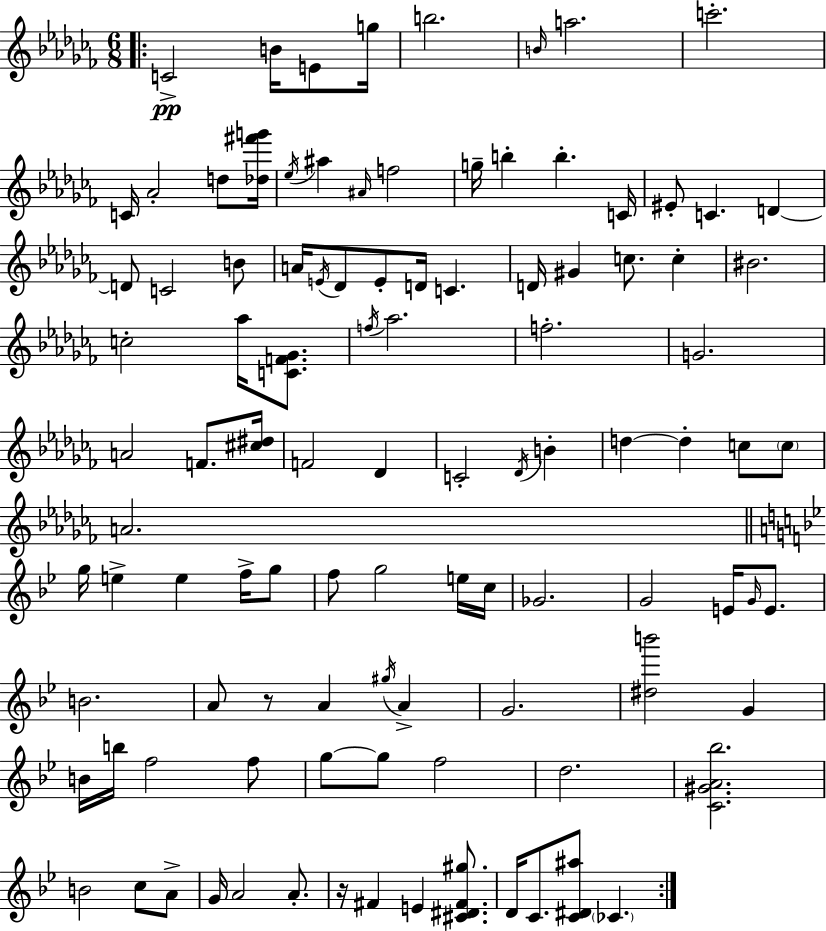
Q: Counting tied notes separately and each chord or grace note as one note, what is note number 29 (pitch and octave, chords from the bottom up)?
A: Db4